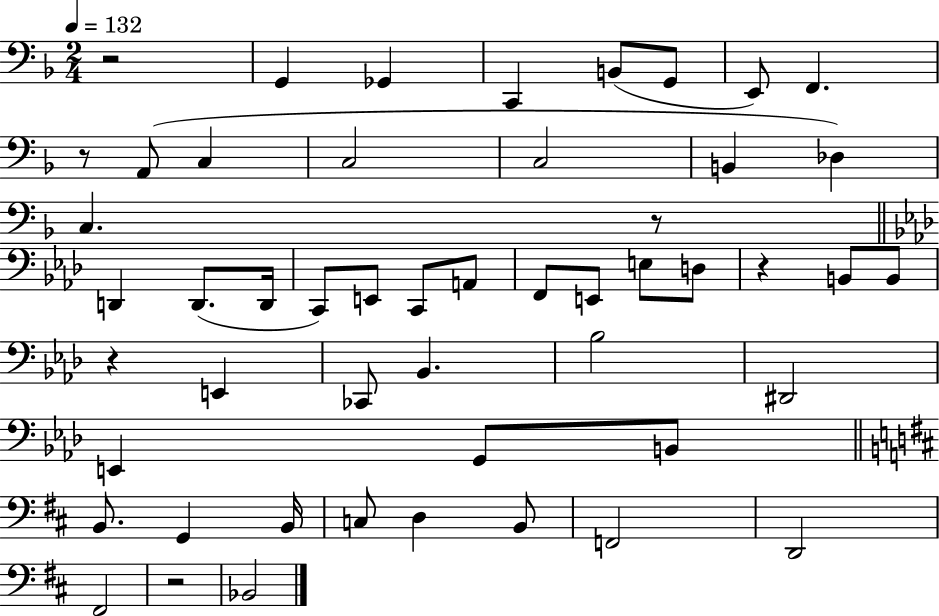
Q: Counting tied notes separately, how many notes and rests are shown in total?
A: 51